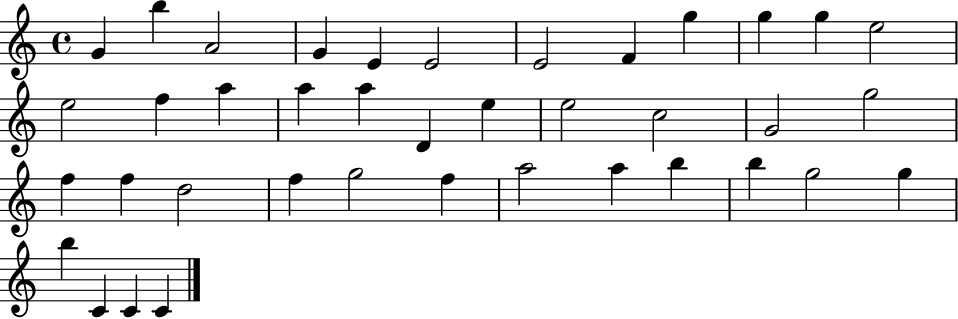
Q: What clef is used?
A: treble